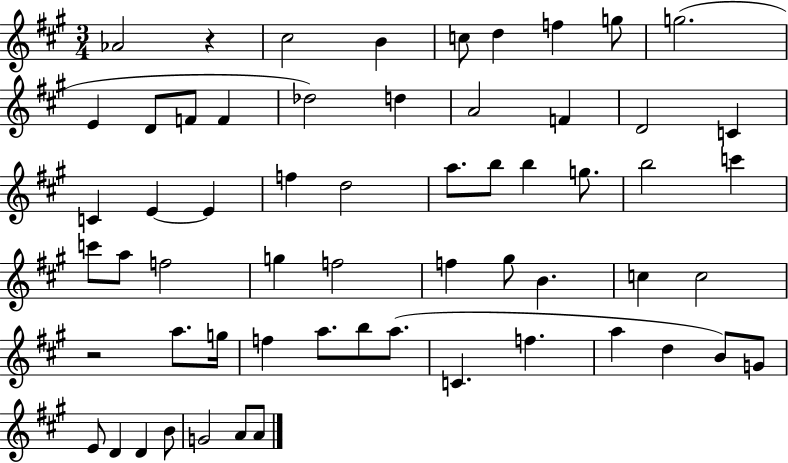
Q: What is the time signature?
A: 3/4